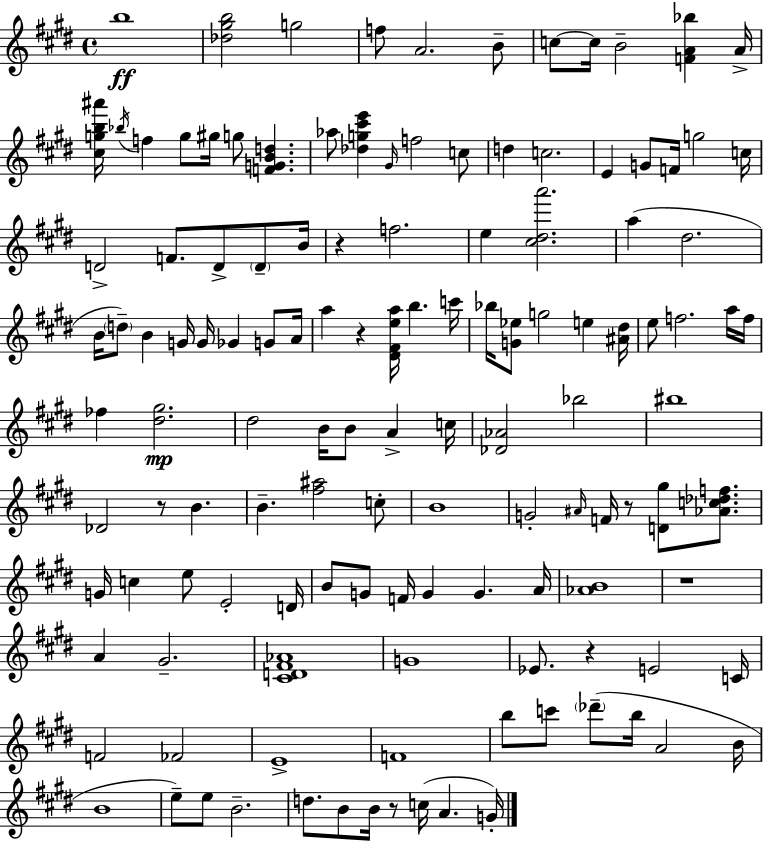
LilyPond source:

{
  \clef treble
  \time 4/4
  \defaultTimeSignature
  \key e \major
  b''1\ff | <des'' gis'' b''>2 g''2 | f''8 a'2. b'8-- | c''8~ c''16 b'2-- <f' a' bes''>4 a'16-> | \break <cis'' g'' b'' ais'''>16 \acciaccatura { bes''16 } f''4 g''8 gis''16 g''8 <f' g' b' d''>4. | aes''8 <des'' g'' cis''' e'''>4 \grace { gis'16 } f''2 c''8 | d''4 c''2. | e'4 g'8 f'16 g''2 c''16 | \break d'2-> f'8. d'8-> \parenthesize d'8-- b'16 | r4 f''2. | e''4 <cis'' dis'' a'''>2. | a''4( dis''2. | \break b'16 \parenthesize d''8--) b'4 g'16 g'16 ges'4 g'8 a'16 | a''4 r4 <dis' fis' e'' a''>16 b''4. c'''16 | bes''16 <g' ees''>8 g''2 e''4 <ais' dis''>16 | e''8 f''2. a''16 f''16 | \break fes''4 <dis'' gis''>2.\mp | dis''2 b'16 b'8 a'4-> c''16 | <des' aes'>2 bes''2 | bis''1 | \break des'2 r8 b'4. | b'4.-- <fis'' ais''>2 c''8-. | b'1 | g'2-. \grace { ais'16 } f'16 r8 <d' gis''>8 <aes' c'' des'' f''>8. | \break g'16 c''4 e''8 e'2-. d'16 | b'8 g'8 f'16 g'4 g'4. a'16 | <aes' b'>1 | r1 | \break a'4 gis'2.-- | <cis' d' fis' aes'>1 | g'1 | ees'8. r4 e'2 c'16 | \break f'2 fes'2 | e'1-> | f'1 | b''8 c'''8 \parenthesize des'''8--( b''16 a'2 b'16 | \break b'1 | e''8--) e''8 b'2.-- | d''8. b'8 b'16 r8 c''16( a'4. g'16-.) | \bar "|."
}